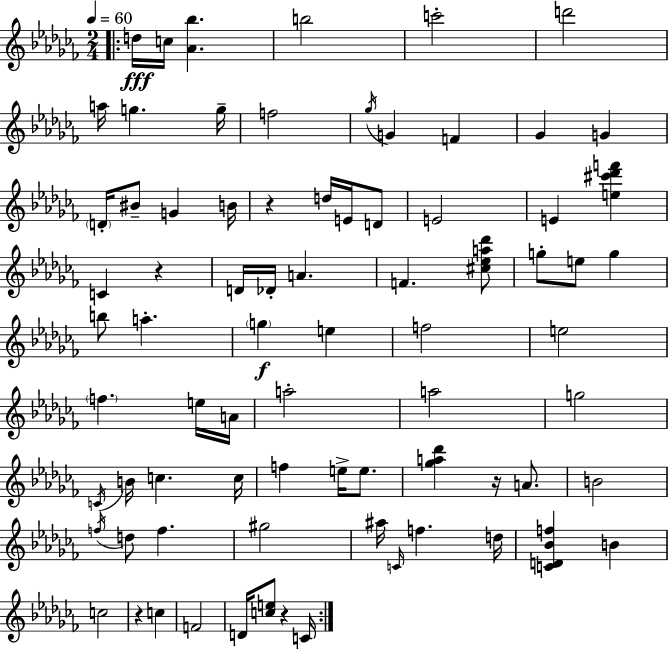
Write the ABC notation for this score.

X:1
T:
M:2/4
L:1/8
Q:1/4=60
K:Abm
|: !fff!=d/2 =c/2 [Ab]3 | =b4 | .=c'4 | =d'4 |
=a/2 =g3 !tenuto!=g/2 | =f4 | {/g/2} =G2 =F2 | G2 =G2 |
.=D/2 !tenuto!^B =G2 =B/2 | z2 =d/2 =E/2 =D | =E4 | =E2 [=e^c'd'=f']2 |
=C2 z2 | =D/2 ._D/2 =A3 | =F3 [^ce=ad'] | .=g =e =g2 |
=b .=a3 | !f!=g2 =e2 | =f4 | =e4 |
=f3 =e/2 =A/2 | .=a4 | =a4 | =g4 |
{/=C/2} =B/2 =c3 =c/2 | =f2 !accent!=e/2 =e3/2 | [g=ad']2 z/2 =A3/2 | =B4 |
{/=f/2} =d =f3 | ^g4 | ^a/2 {=C/2} =f3 =d/2 | [=C=DB=f]2 =B2 |
=c4 | z2 =c2 | =F4 | =D/2 [=c=e] z2 =C/2 :|